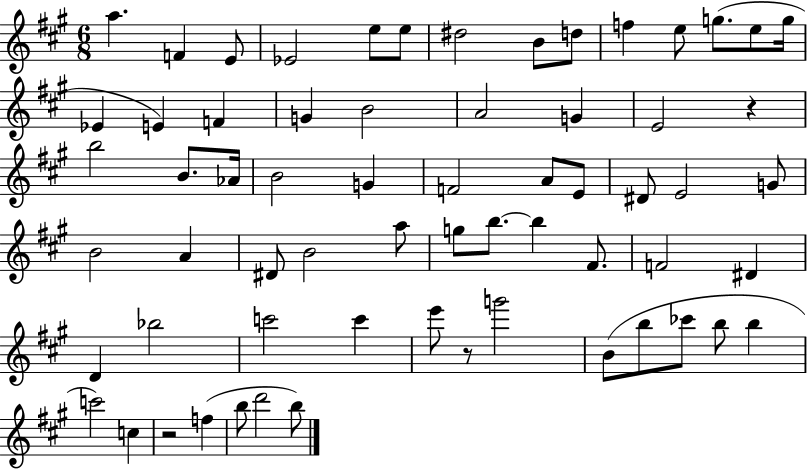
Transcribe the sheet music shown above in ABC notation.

X:1
T:
M:6/8
L:1/8
K:A
a3 =F2 E | _E4 =e =e | ^d4 B =d | =f2 e (=g3/2 e =g/2 |
_E2 =E2) =F2 | =G2 B4 | A4 =G2 | E4 z2 |
b4 B3/2 _A/2 | B4 =G2 | =F4 A E | ^D E4 =G |
B4 A2 | ^D B4 a | =g b3/2- b2 F3/2 | =F4 ^D2 |
D2 _b4 | =c'4 =c'2 | e' z =g'4 | (B b _c' b b2 |
=c'4) =c2 | z4 (=f2 | b d'4 b) |]